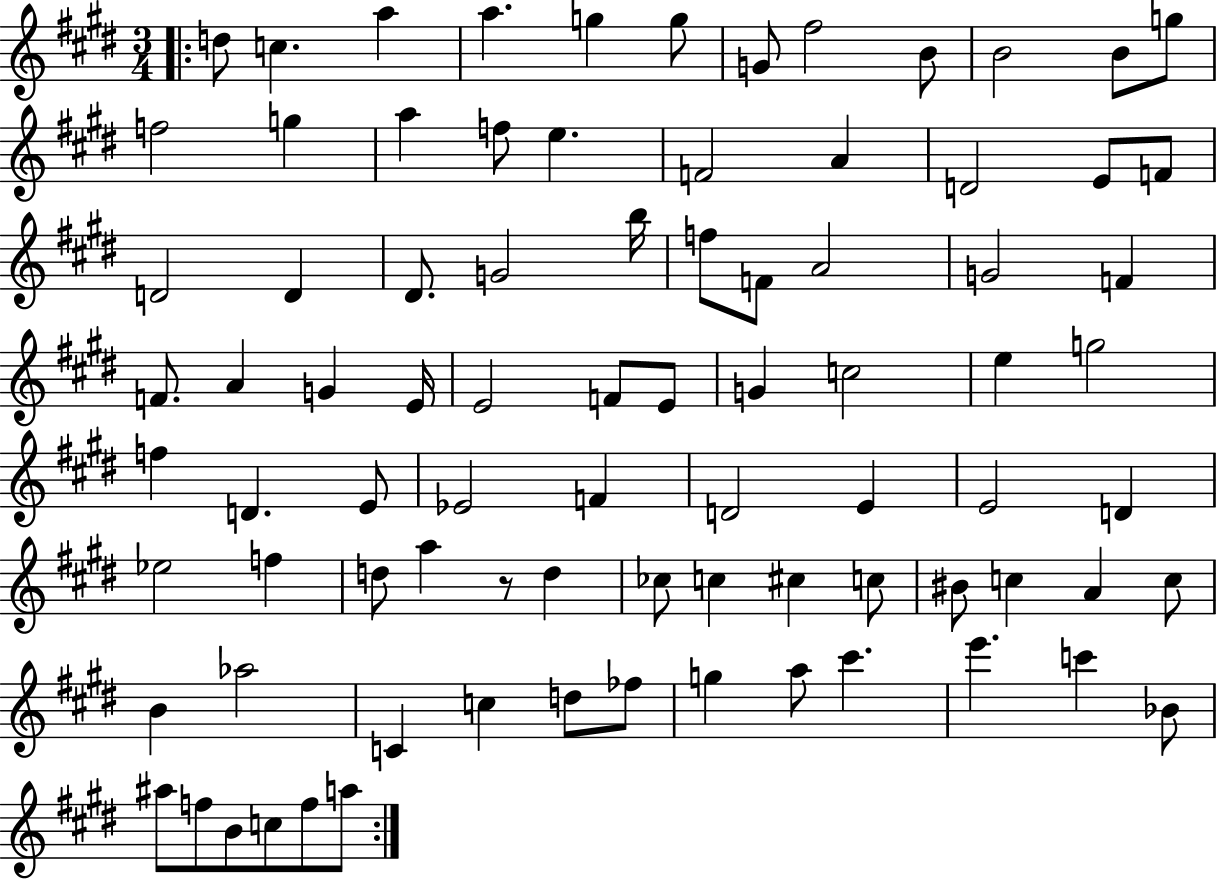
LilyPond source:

{
  \clef treble
  \numericTimeSignature
  \time 3/4
  \key e \major
  \repeat volta 2 { \bar ".|:" d''8 c''4. a''4 | a''4. g''4 g''8 | g'8 fis''2 b'8 | b'2 b'8 g''8 | \break f''2 g''4 | a''4 f''8 e''4. | f'2 a'4 | d'2 e'8 f'8 | \break d'2 d'4 | dis'8. g'2 b''16 | f''8 f'8 a'2 | g'2 f'4 | \break f'8. a'4 g'4 e'16 | e'2 f'8 e'8 | g'4 c''2 | e''4 g''2 | \break f''4 d'4. e'8 | ees'2 f'4 | d'2 e'4 | e'2 d'4 | \break ees''2 f''4 | d''8 a''4 r8 d''4 | ces''8 c''4 cis''4 c''8 | bis'8 c''4 a'4 c''8 | \break b'4 aes''2 | c'4 c''4 d''8 fes''8 | g''4 a''8 cis'''4. | e'''4. c'''4 bes'8 | \break ais''8 f''8 b'8 c''8 f''8 a''8 | }
}